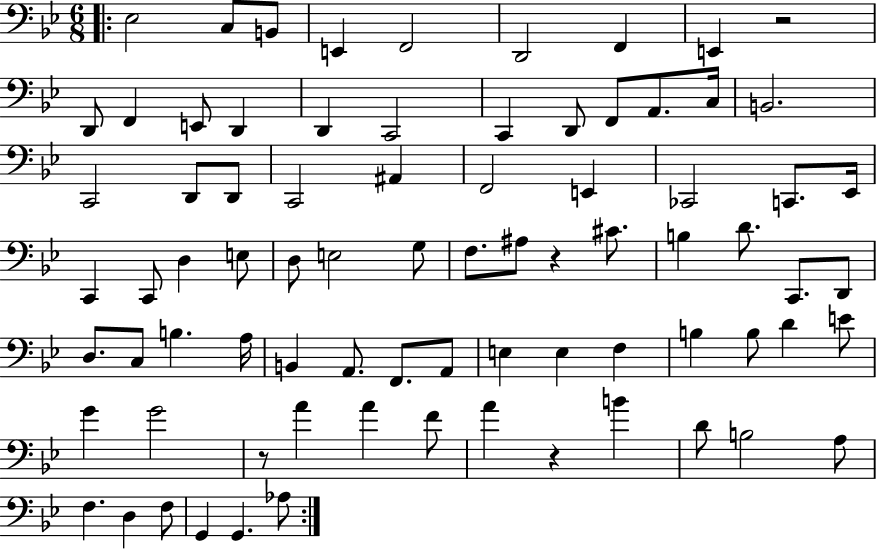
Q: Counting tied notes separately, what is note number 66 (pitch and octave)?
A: B4